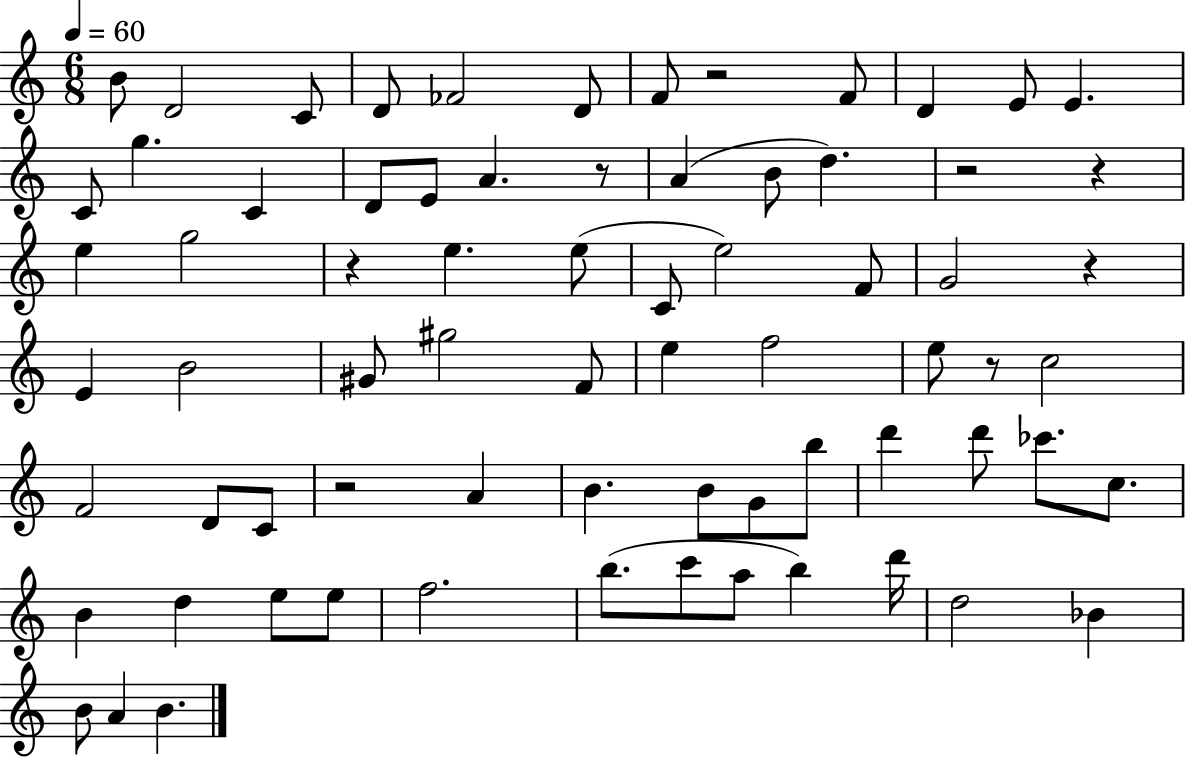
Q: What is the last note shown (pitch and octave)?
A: B4